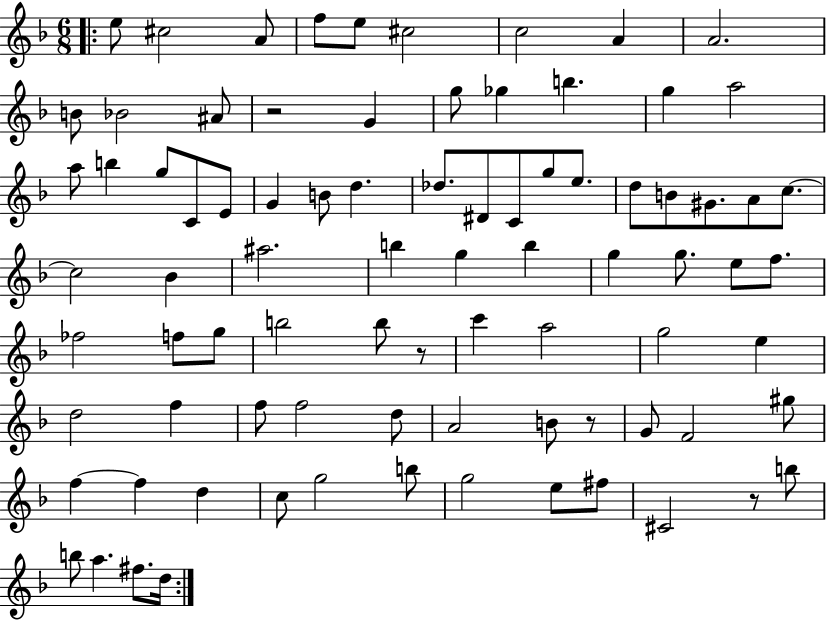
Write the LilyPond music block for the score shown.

{
  \clef treble
  \numericTimeSignature
  \time 6/8
  \key f \major
  \repeat volta 2 { \bar ".|:" e''8 cis''2 a'8 | f''8 e''8 cis''2 | c''2 a'4 | a'2. | \break b'8 bes'2 ais'8 | r2 g'4 | g''8 ges''4 b''4. | g''4 a''2 | \break a''8 b''4 g''8 c'8 e'8 | g'4 b'8 d''4. | des''8. dis'8 c'8 g''8 e''8. | d''8 b'8 gis'8. a'8 c''8.~ | \break c''2 bes'4 | ais''2. | b''4 g''4 b''4 | g''4 g''8. e''8 f''8. | \break fes''2 f''8 g''8 | b''2 b''8 r8 | c'''4 a''2 | g''2 e''4 | \break d''2 f''4 | f''8 f''2 d''8 | a'2 b'8 r8 | g'8 f'2 gis''8 | \break f''4~ f''4 d''4 | c''8 g''2 b''8 | g''2 e''8 fis''8 | cis'2 r8 b''8 | \break b''8 a''4. fis''8. d''16 | }
}